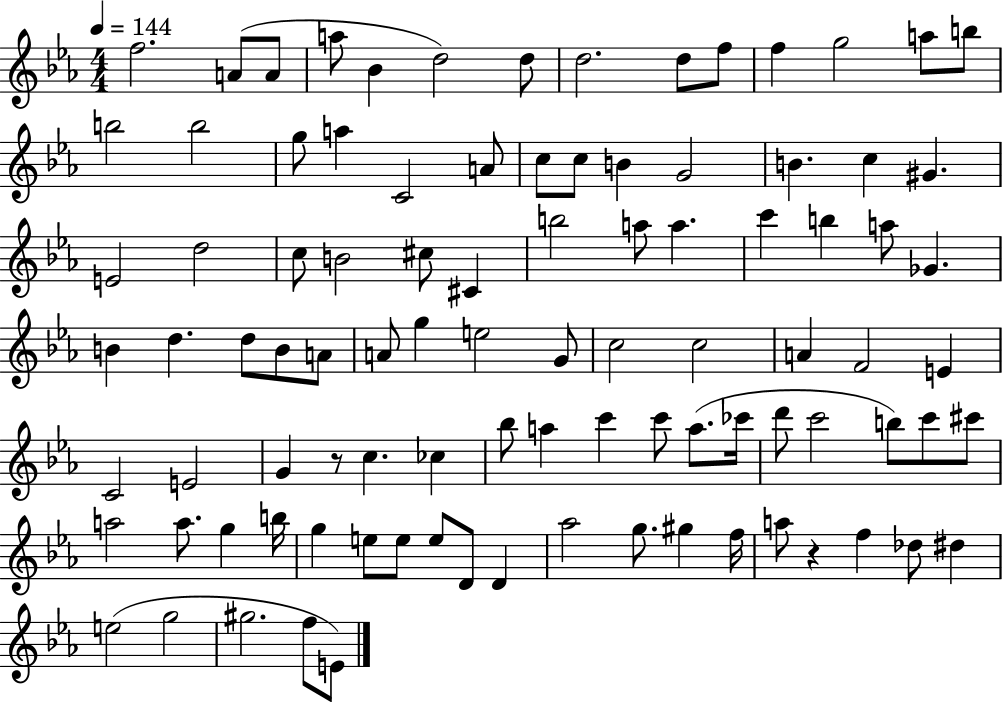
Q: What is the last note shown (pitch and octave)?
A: E4